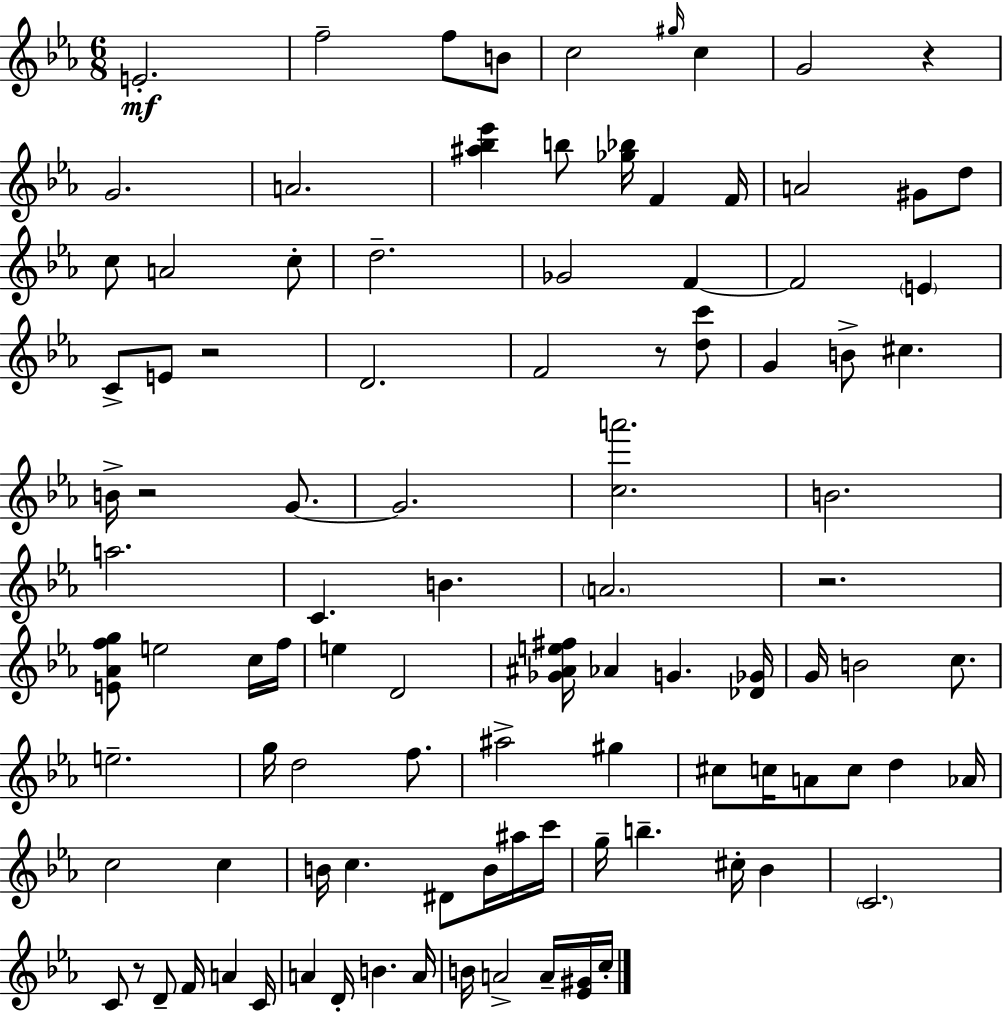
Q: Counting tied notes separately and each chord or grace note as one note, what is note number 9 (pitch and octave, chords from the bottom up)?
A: G4